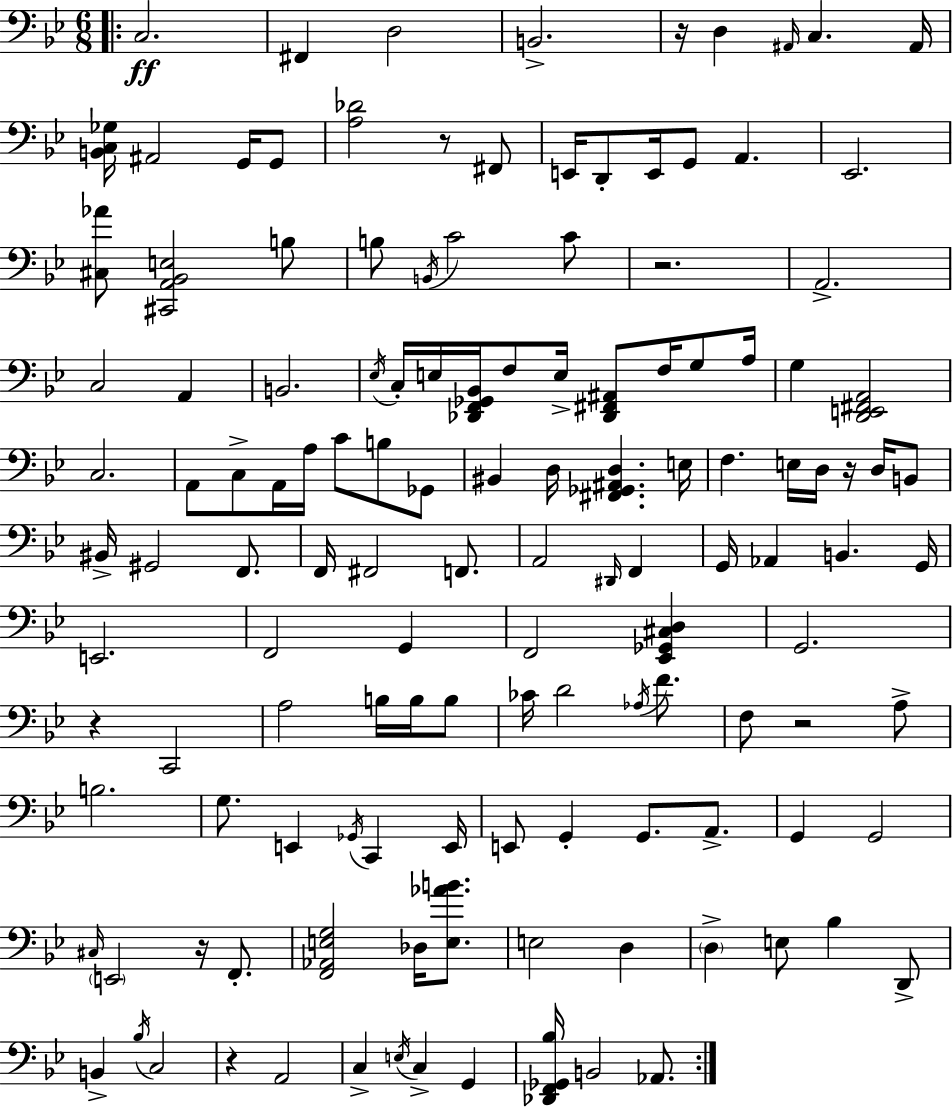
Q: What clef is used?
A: bass